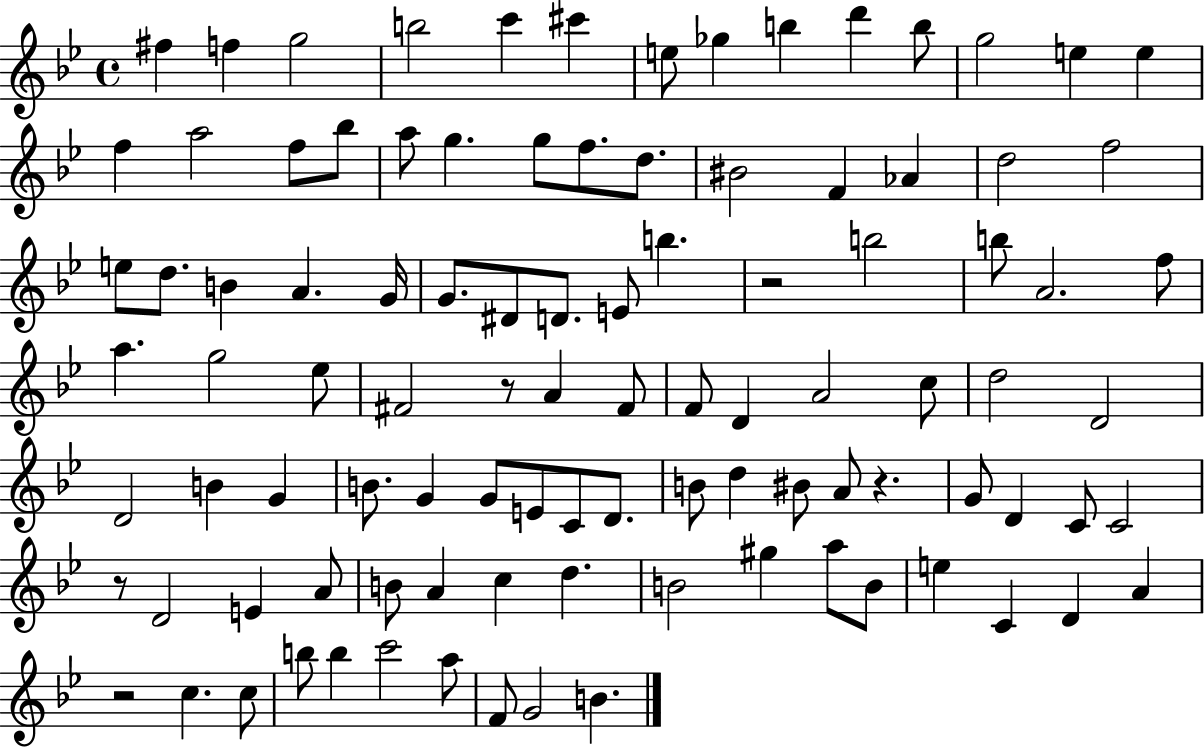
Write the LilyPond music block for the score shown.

{
  \clef treble
  \time 4/4
  \defaultTimeSignature
  \key bes \major
  fis''4 f''4 g''2 | b''2 c'''4 cis'''4 | e''8 ges''4 b''4 d'''4 b''8 | g''2 e''4 e''4 | \break f''4 a''2 f''8 bes''8 | a''8 g''4. g''8 f''8. d''8. | bis'2 f'4 aes'4 | d''2 f''2 | \break e''8 d''8. b'4 a'4. g'16 | g'8. dis'8 d'8. e'8 b''4. | r2 b''2 | b''8 a'2. f''8 | \break a''4. g''2 ees''8 | fis'2 r8 a'4 fis'8 | f'8 d'4 a'2 c''8 | d''2 d'2 | \break d'2 b'4 g'4 | b'8. g'4 g'8 e'8 c'8 d'8. | b'8 d''4 bis'8 a'8 r4. | g'8 d'4 c'8 c'2 | \break r8 d'2 e'4 a'8 | b'8 a'4 c''4 d''4. | b'2 gis''4 a''8 b'8 | e''4 c'4 d'4 a'4 | \break r2 c''4. c''8 | b''8 b''4 c'''2 a''8 | f'8 g'2 b'4. | \bar "|."
}